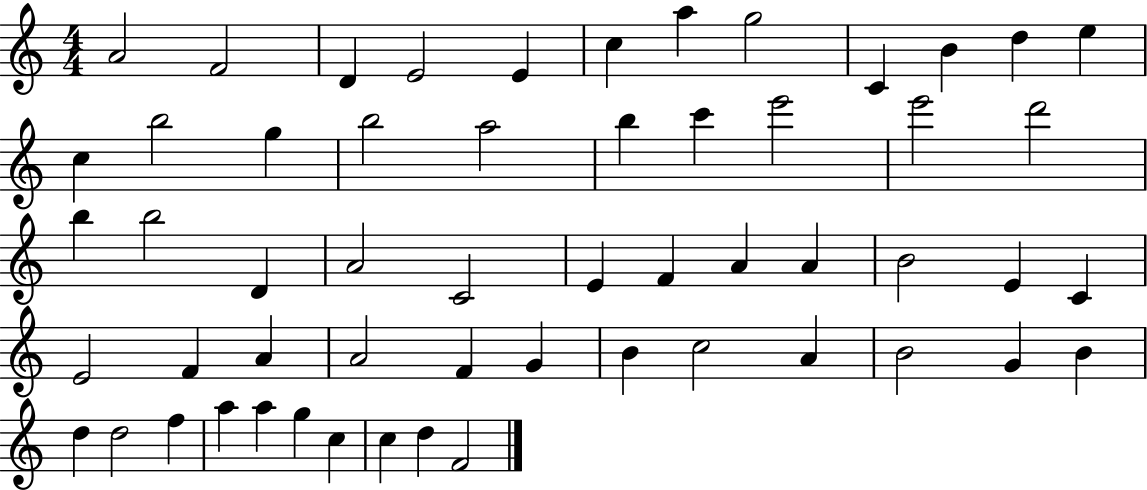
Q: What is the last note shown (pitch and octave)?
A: F4